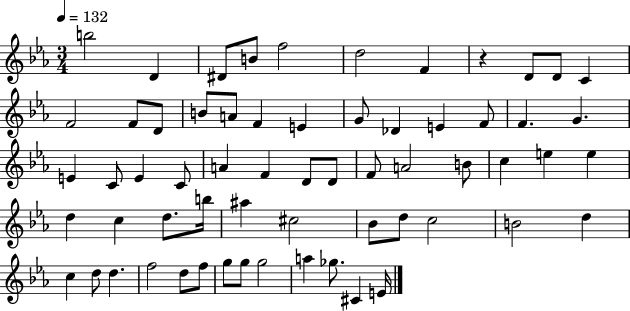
B5/h D4/q D#4/e B4/e F5/h D5/h F4/q R/q D4/e D4/e C4/q F4/h F4/e D4/e B4/e A4/e F4/q E4/q G4/e Db4/q E4/q F4/e F4/q. G4/q. E4/q C4/e E4/q C4/e A4/q F4/q D4/e D4/e F4/e A4/h B4/e C5/q E5/q E5/q D5/q C5/q D5/e. B5/s A#5/q C#5/h Bb4/e D5/e C5/h B4/h D5/q C5/q D5/e D5/q. F5/h D5/e F5/e G5/e G5/e G5/h A5/q Gb5/e. C#4/q E4/s